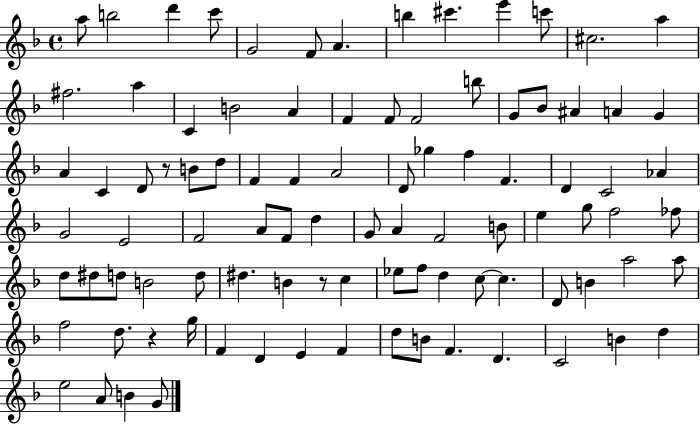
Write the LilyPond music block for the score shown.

{
  \clef treble
  \time 4/4
  \defaultTimeSignature
  \key f \major
  a''8 b''2 d'''4 c'''8 | g'2 f'8 a'4. | b''4 cis'''4. e'''4 c'''8 | cis''2. a''4 | \break fis''2. a''4 | c'4 b'2 a'4 | f'4 f'8 f'2 b''8 | g'8 bes'8 ais'4 a'4 g'4 | \break a'4 c'4 d'8 r8 b'8 d''8 | f'4 f'4 a'2 | d'8 ges''4 f''4 f'4. | d'4 c'2 aes'4 | \break g'2 e'2 | f'2 a'8 f'8 d''4 | g'8 a'4 f'2 b'8 | e''4 g''8 f''2 fes''8 | \break d''8 dis''8 d''8 b'2 d''8 | dis''4. b'4 r8 c''4 | ees''8 f''8 d''4 c''8~ c''4. | d'8 b'4 a''2 a''8 | \break f''2 d''8. r4 g''16 | f'4 d'4 e'4 f'4 | d''8 b'8 f'4. d'4. | c'2 b'4 d''4 | \break e''2 a'8 b'4 g'8 | \bar "|."
}